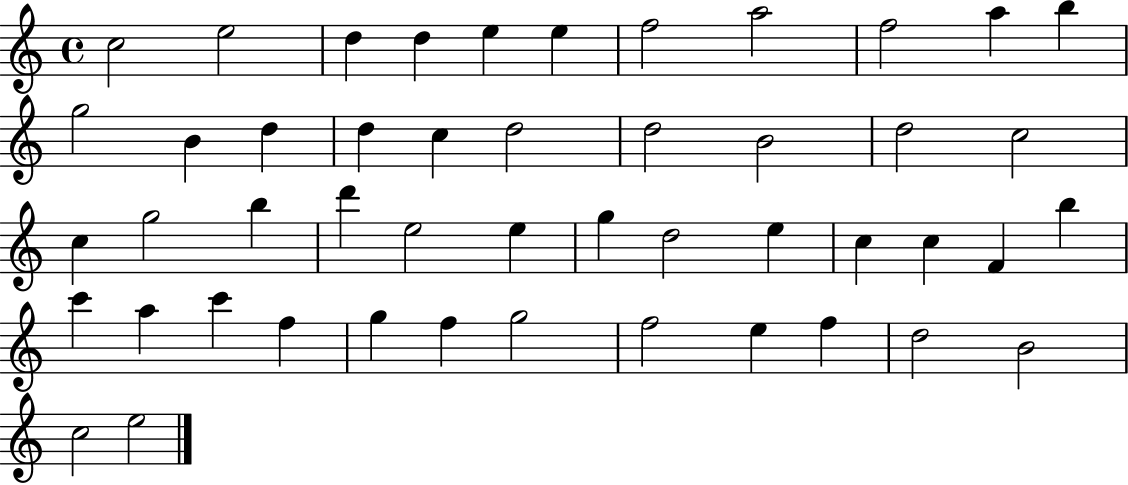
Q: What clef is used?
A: treble